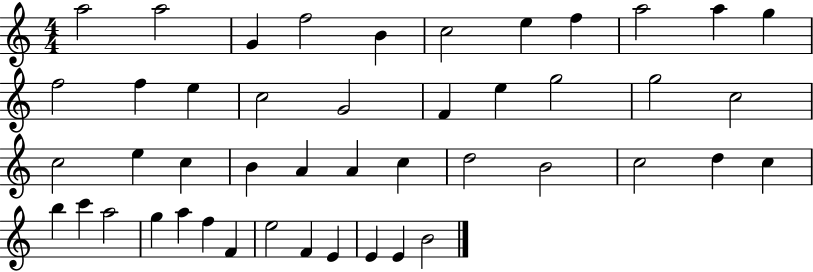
A5/h A5/h G4/q F5/h B4/q C5/h E5/q F5/q A5/h A5/q G5/q F5/h F5/q E5/q C5/h G4/h F4/q E5/q G5/h G5/h C5/h C5/h E5/q C5/q B4/q A4/q A4/q C5/q D5/h B4/h C5/h D5/q C5/q B5/q C6/q A5/h G5/q A5/q F5/q F4/q E5/h F4/q E4/q E4/q E4/q B4/h